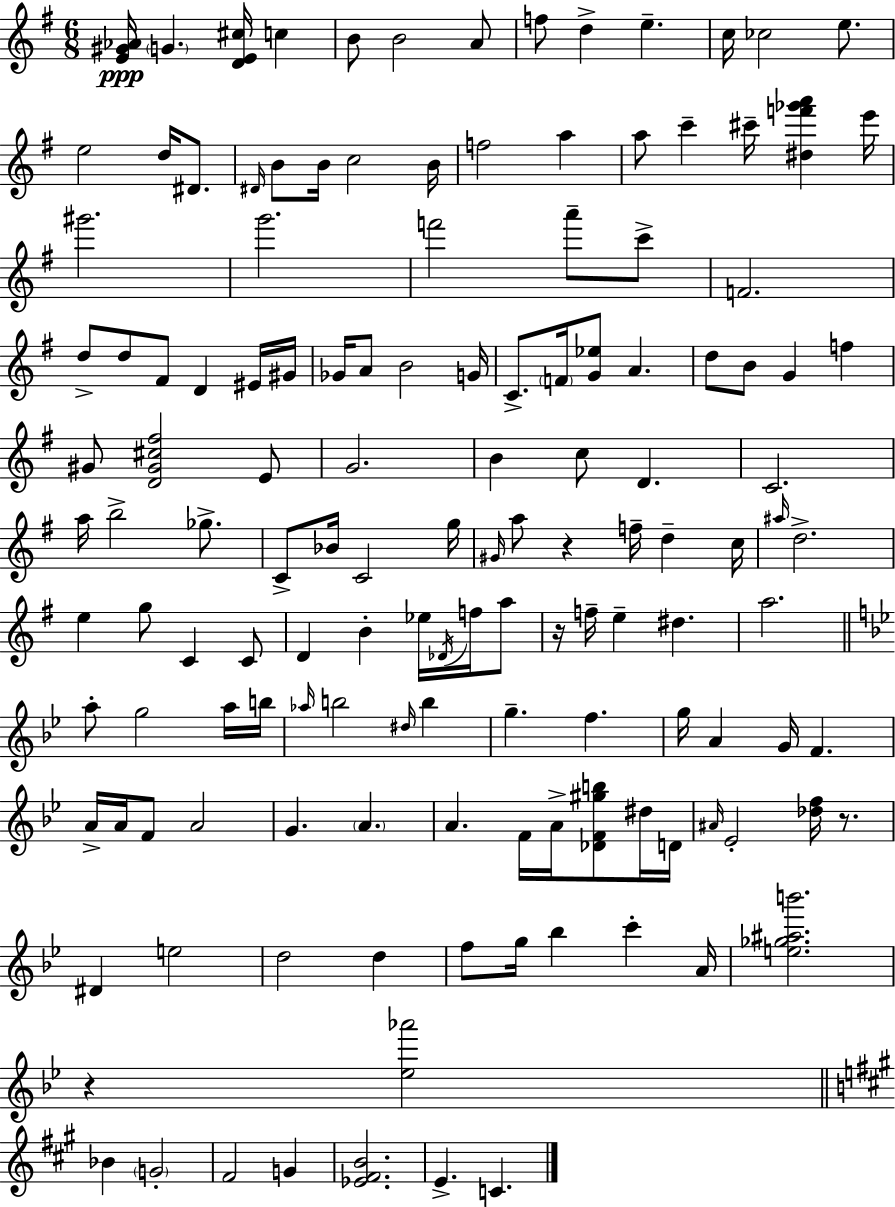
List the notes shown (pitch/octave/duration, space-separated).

[E4,G#4,Ab4]/s G4/q. [D4,E4,C#5]/s C5/q B4/e B4/h A4/e F5/e D5/q E5/q. C5/s Cb5/h E5/e. E5/h D5/s D#4/e. {D#4/s} B4/e B4/s C5/h B4/s F5/h A5/q A5/e C6/q C#6/s [D#5,F6,Gb6,A6]/q E6/s G#6/h. G6/h. F6/h A6/e C6/e F4/h. D5/e D5/e F#4/e D4/q E#4/s G#4/s Gb4/s A4/e B4/h G4/s C4/e. F4/s [G4,Eb5]/e A4/q. D5/e B4/e G4/q F5/q G#4/e [D4,G#4,C#5,F#5]/h E4/e G4/h. B4/q C5/e D4/q. C4/h. A5/s B5/h Gb5/e. C4/e Bb4/s C4/h G5/s {G#4/s} A5/e R/q F5/s D5/q C5/s {A#5/s} D5/h. E5/q G5/e C4/q C4/e D4/q B4/q Eb5/s {Db4/s} F5/s A5/e R/s F5/s E5/q D#5/q. A5/h. A5/e G5/h A5/s B5/s {Ab5/s} B5/h {D#5/s} B5/q G5/q. F5/q. G5/s A4/q G4/s F4/q. A4/s A4/s F4/e A4/h G4/q. A4/q. A4/q. F4/s A4/s [Db4,F4,G#5,B5]/e D#5/s D4/s {A#4/s} Eb4/h [Db5,F5]/s R/e. D#4/q E5/h D5/h D5/q F5/e G5/s Bb5/q C6/q A4/s [E5,Gb5,A#5,B6]/h. R/q [Eb5,Ab6]/h Bb4/q G4/h F#4/h G4/q [Eb4,F#4,B4]/h. E4/q. C4/q.